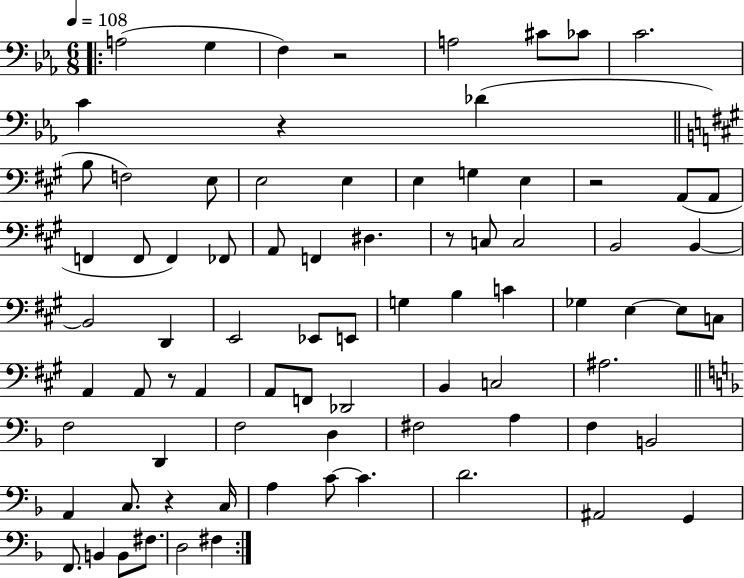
{
  \clef bass
  \numericTimeSignature
  \time 6/8
  \key ees \major
  \tempo 4 = 108
  \repeat volta 2 { \bar ".|:" a2( g4 | f4) r2 | a2 cis'8 ces'8 | c'2. | \break c'4 r4 des'4( | \bar "||" \break \key a \major b8 f2) e8 | e2 e4 | e4 g4 e4 | r2 a,8( a,8 | \break f,4 f,8 f,4) fes,8 | a,8 f,4 dis4. | r8 c8 c2 | b,2 b,4~ | \break b,2 d,4 | e,2 ees,8 e,8 | g4 b4 c'4 | ges4 e4~ e8 c8 | \break a,4 a,8 r8 a,4 | a,8 f,8 des,2 | b,4 c2 | ais2. | \break \bar "||" \break \key f \major f2 d,4 | f2 d4 | fis2 a4 | f4 b,2 | \break a,4 c8. r4 c16 | a4 c'8~ c'4. | d'2. | ais,2 g,4 | \break f,8. b,4 b,8 fis8. | d2 fis4 | }
}